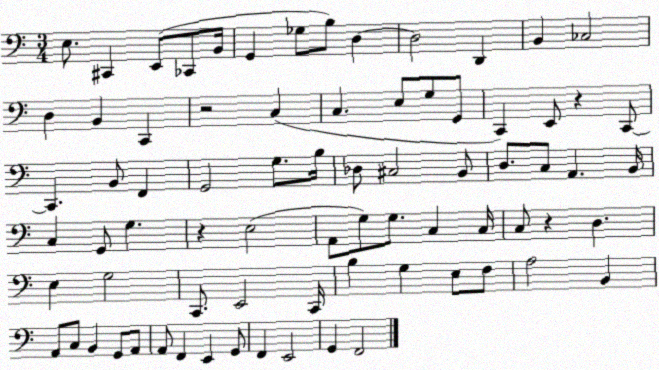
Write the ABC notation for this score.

X:1
T:
M:3/4
L:1/8
K:C clef=bass
E,3/2 ^C,,2 (E,, _C,, B,,/2 | G,,2 _G, B,) D,2- | D,4 D,,2 | B,,2 _C,4 |
D,2 B,,2 C,,2 | z4 (C,2 | C,3 E, G, G,, | C,,2) E,, z2 C,,- |
C,,3 B,, F,,2 | G,,4 G,3/2 B,/2 | _D, ^C,4 B,, | D,3/2 C, A,,3 B,,/2 |
C,2 G,, G,3 | z2 (E,4 | A,, G,) G,3/2 C,2 C,/2 | C, z2 D,3 |
E,2 G,4 | C,,3/2 E,,4 C,,/2 | B,2 G,2 E, F, | A,4 B,,2 |
A,, C, B,,2 G,, A,, | A,, F,,2 E,,2 G,, | F,,2 E,,4 | G,,2 F,,4 |]